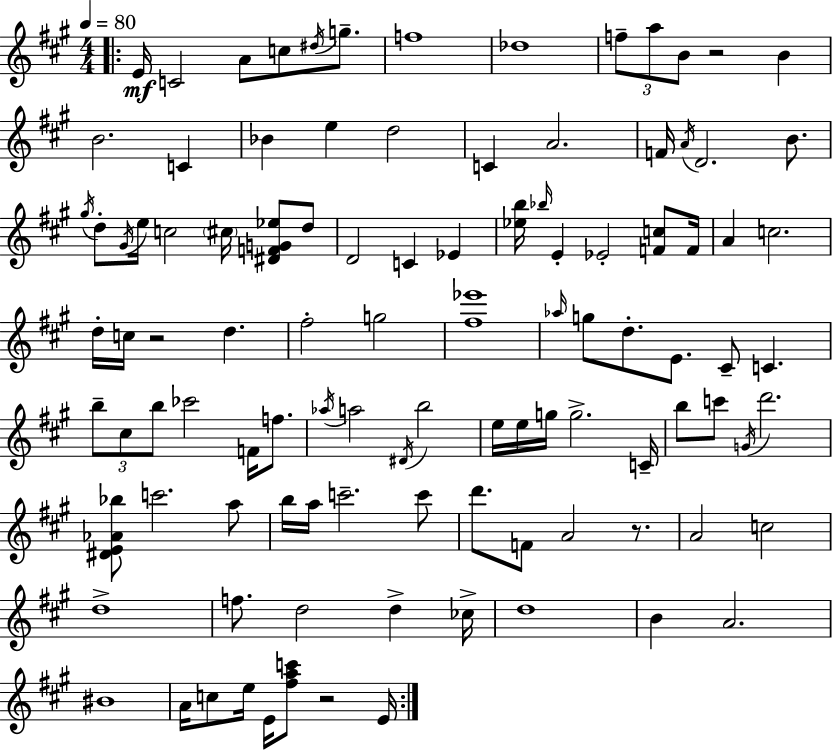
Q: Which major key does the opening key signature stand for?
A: A major